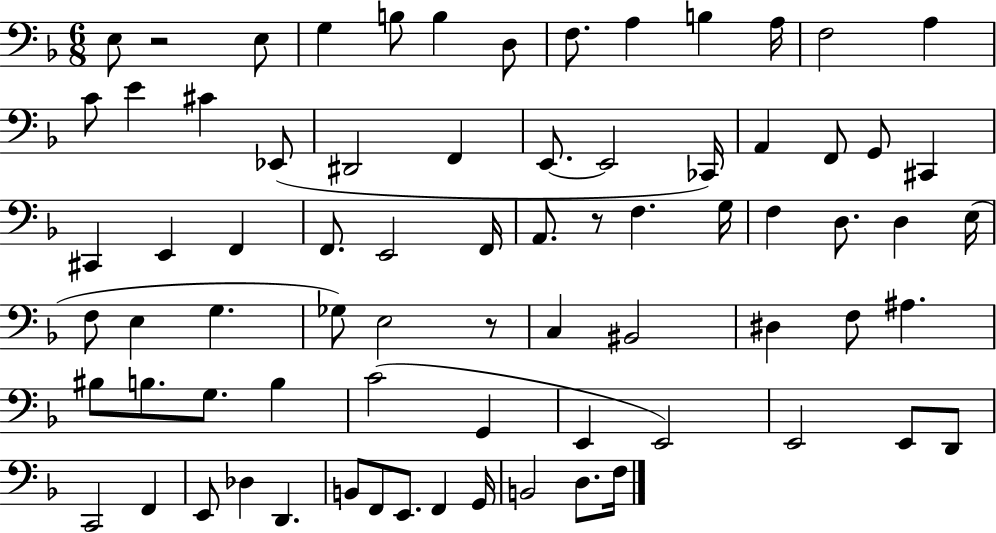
E3/e R/h E3/e G3/q B3/e B3/q D3/e F3/e. A3/q B3/q A3/s F3/h A3/q C4/e E4/q C#4/q Eb2/e D#2/h F2/q E2/e. E2/h Cb2/s A2/q F2/e G2/e C#2/q C#2/q E2/q F2/q F2/e. E2/h F2/s A2/e. R/e F3/q. G3/s F3/q D3/e. D3/q E3/s F3/e E3/q G3/q. Gb3/e E3/h R/e C3/q B#2/h D#3/q F3/e A#3/q. B#3/e B3/e. G3/e. B3/q C4/h G2/q E2/q E2/h E2/h E2/e D2/e C2/h F2/q E2/e Db3/q D2/q. B2/e F2/e E2/e. F2/q G2/s B2/h D3/e. F3/s